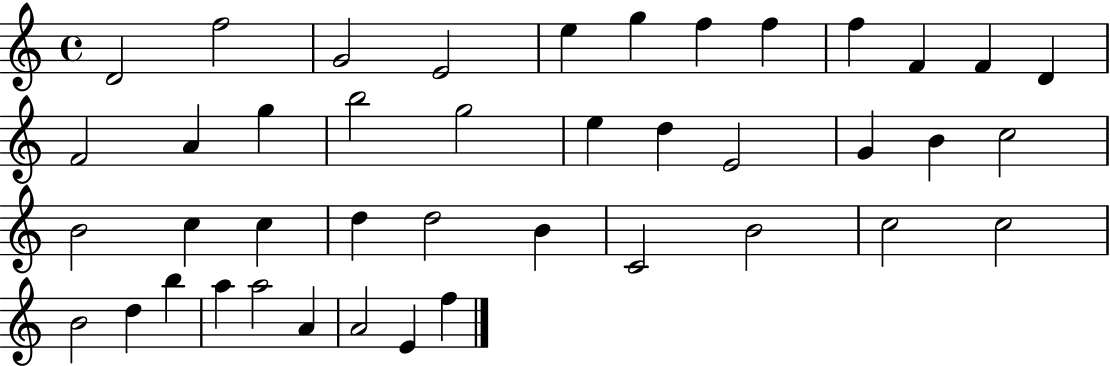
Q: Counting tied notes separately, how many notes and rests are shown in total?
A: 42